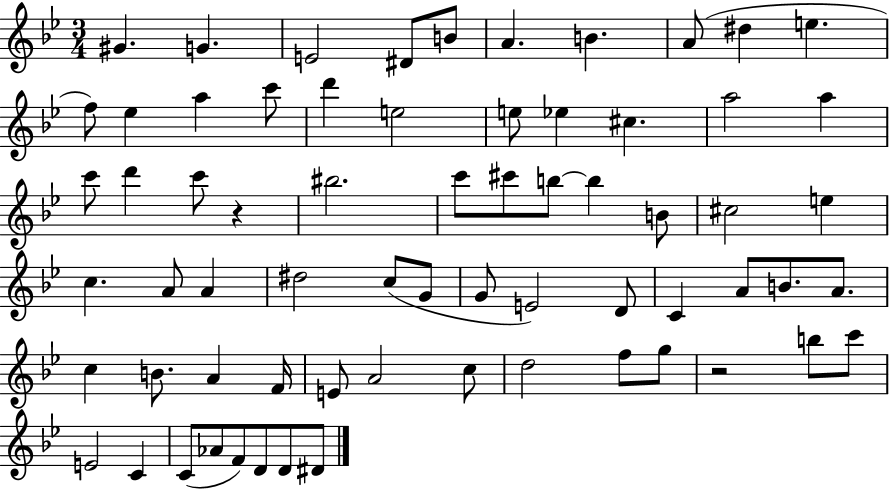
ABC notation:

X:1
T:
M:3/4
L:1/8
K:Bb
^G3 =G3 | =E4 ^D =B | A3 =B3 | (A ^d2 =e3 |
f) e2 a2 c' | d'2 =e4 | =e _e2 ^c3 | a4 a2 |
c' d'2 c' z2 | ^b6 | c' ^c' =b- =b2 =B | ^c4 =e2 |
c3 A A2 | ^d4 (c G | G =E4) D | C2 A =B3/2 A3/2 |
c2 =B3/2 A2 F/2 | =E A4 c | d4 f g | z4 =b c' |
=E4 C2 | (C _A F) D D ^D |]